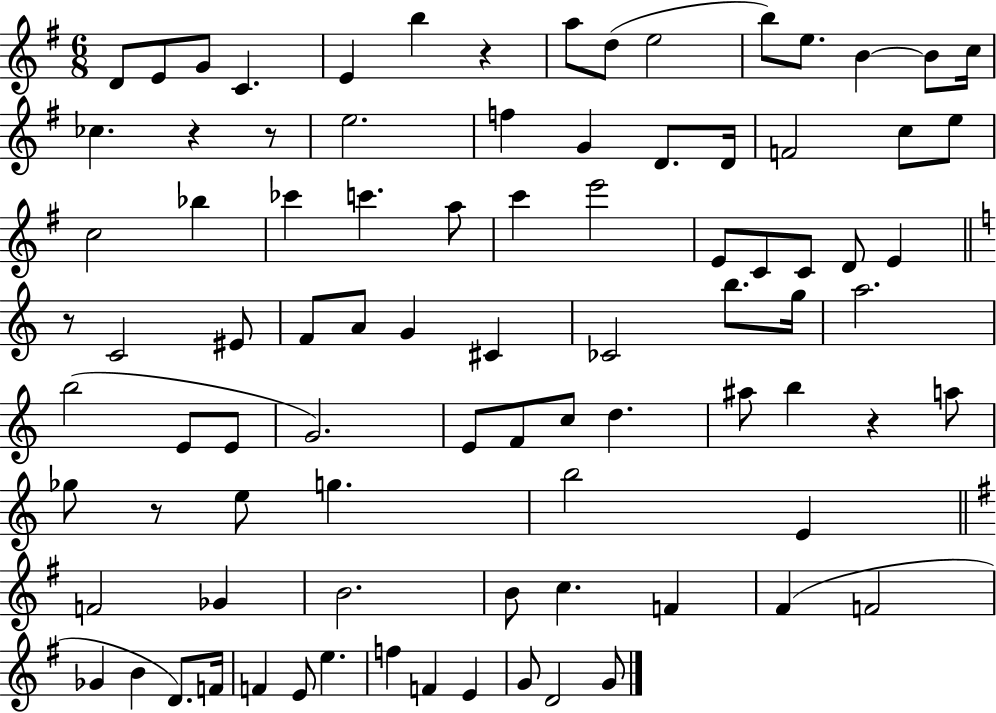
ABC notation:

X:1
T:
M:6/8
L:1/8
K:G
D E G C3 | E2 b2 z2 | a (d e4 | b) e3/2 B2- B c/2 |
_c3 z2 z | e6 | =f2 G2 D3/2 D/2 | =F4 c e |
c4 _b2 | _c'2 =c'3 a | c'2 e'4 | E C C D E2 ||
K:Am
z C4 ^E | F A G2 ^C2 | _C4 b3/2 g/2 | a6 |
(b4 E E | G6) | E F c d3 | ^a b2 z2 =a |
_g z e =g3 | b4 E2 ||
K:G
=F4 _G2 | B6 | B c3 =F2 | (F2 =F4 |
_G2 B2 D3/2) =F/2 | =F2 E e3 | =f2 =F2 E2 | G D4 G |]